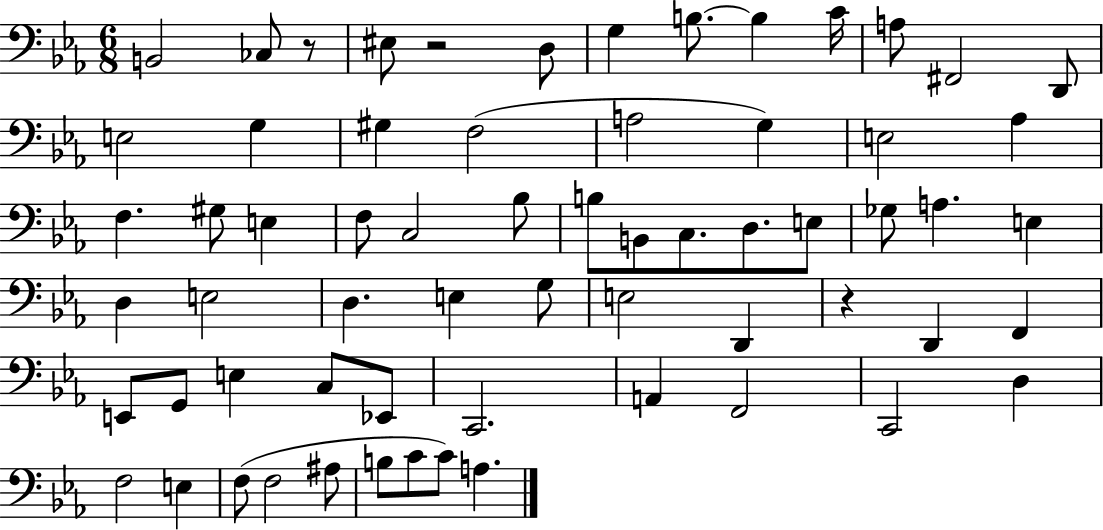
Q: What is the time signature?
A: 6/8